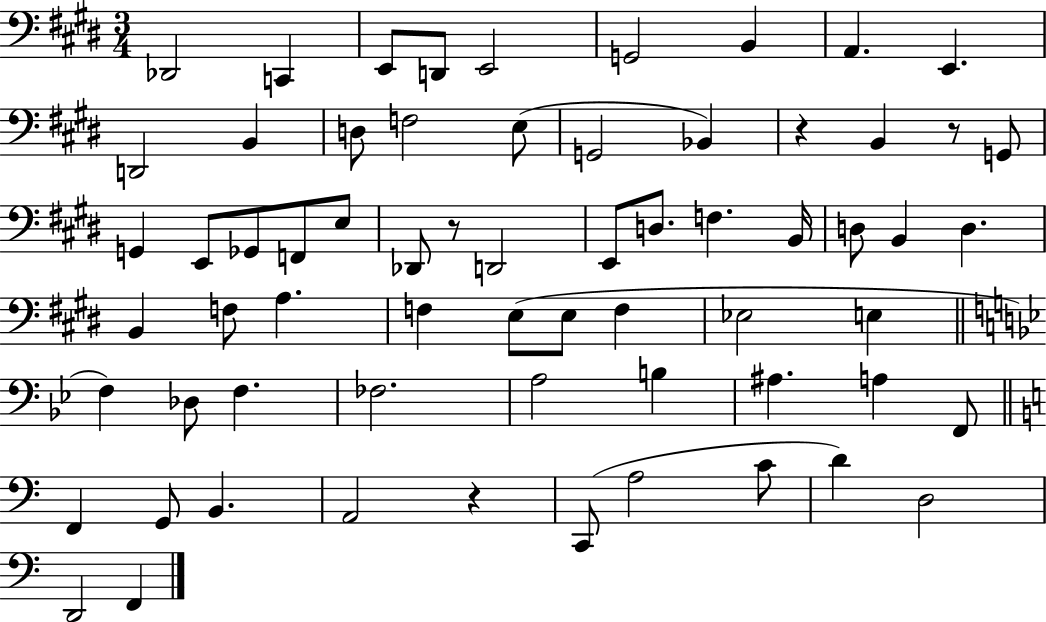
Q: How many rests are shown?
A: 4